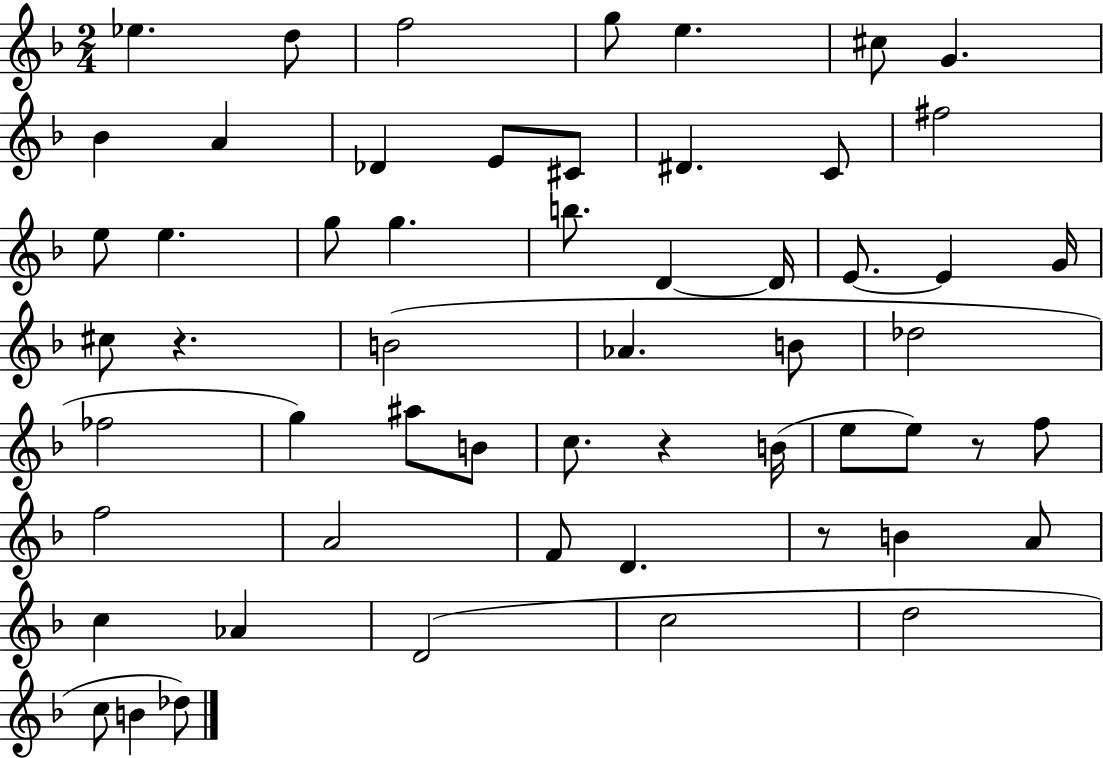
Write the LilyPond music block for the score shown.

{
  \clef treble
  \numericTimeSignature
  \time 2/4
  \key f \major
  ees''4. d''8 | f''2 | g''8 e''4. | cis''8 g'4. | \break bes'4 a'4 | des'4 e'8 cis'8 | dis'4. c'8 | fis''2 | \break e''8 e''4. | g''8 g''4. | b''8. d'4~ d'16 | e'8.~ e'4 g'16 | \break cis''8 r4. | b'2( | aes'4. b'8 | des''2 | \break fes''2 | g''4) ais''8 b'8 | c''8. r4 b'16( | e''8 e''8) r8 f''8 | \break f''2 | a'2 | f'8 d'4. | r8 b'4 a'8 | \break c''4 aes'4 | d'2( | c''2 | d''2 | \break c''8 b'4 des''8) | \bar "|."
}